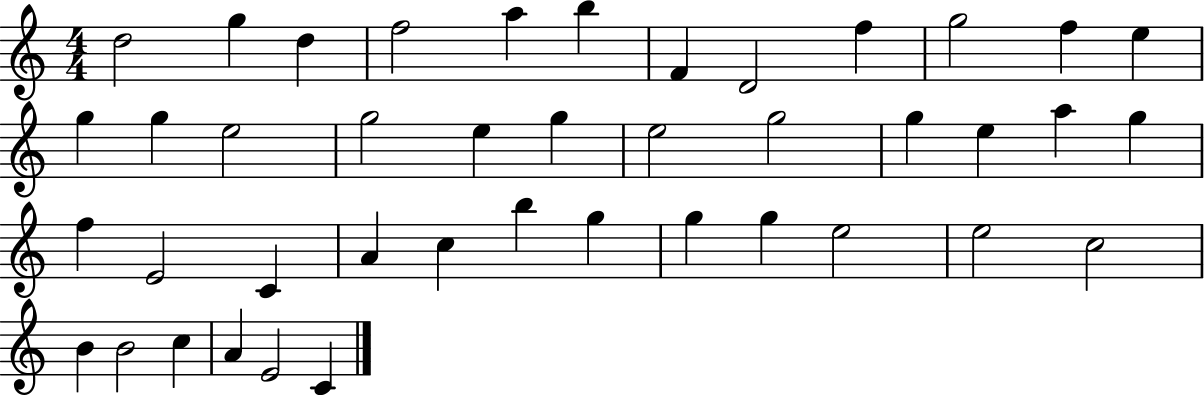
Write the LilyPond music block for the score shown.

{
  \clef treble
  \numericTimeSignature
  \time 4/4
  \key c \major
  d''2 g''4 d''4 | f''2 a''4 b''4 | f'4 d'2 f''4 | g''2 f''4 e''4 | \break g''4 g''4 e''2 | g''2 e''4 g''4 | e''2 g''2 | g''4 e''4 a''4 g''4 | \break f''4 e'2 c'4 | a'4 c''4 b''4 g''4 | g''4 g''4 e''2 | e''2 c''2 | \break b'4 b'2 c''4 | a'4 e'2 c'4 | \bar "|."
}